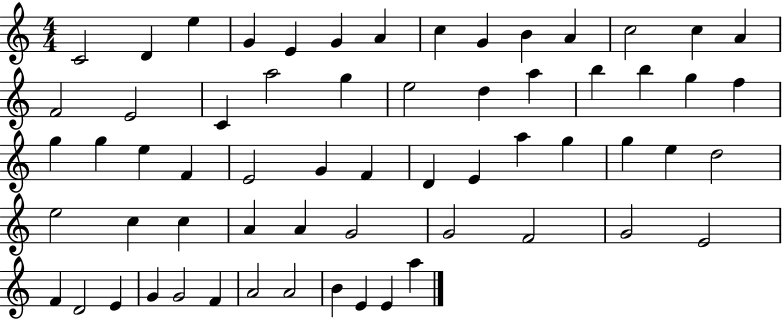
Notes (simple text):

C4/h D4/q E5/q G4/q E4/q G4/q A4/q C5/q G4/q B4/q A4/q C5/h C5/q A4/q F4/h E4/h C4/q A5/h G5/q E5/h D5/q A5/q B5/q B5/q G5/q F5/q G5/q G5/q E5/q F4/q E4/h G4/q F4/q D4/q E4/q A5/q G5/q G5/q E5/q D5/h E5/h C5/q C5/q A4/q A4/q G4/h G4/h F4/h G4/h E4/h F4/q D4/h E4/q G4/q G4/h F4/q A4/h A4/h B4/q E4/q E4/q A5/q